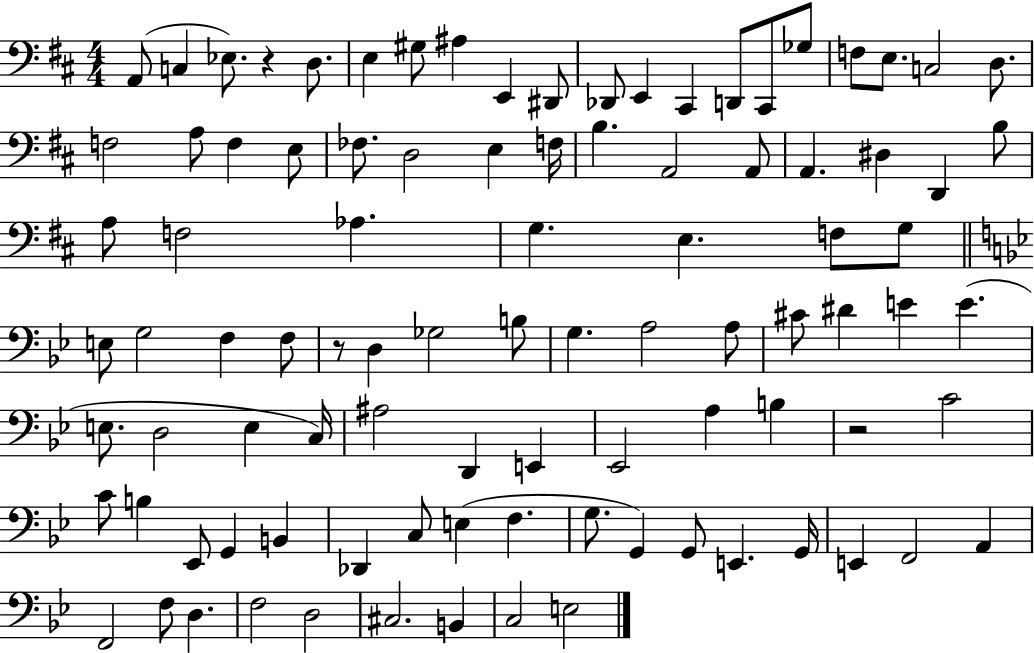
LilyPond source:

{
  \clef bass
  \numericTimeSignature
  \time 4/4
  \key d \major
  a,8( c4 ees8.) r4 d8. | e4 gis8 ais4 e,4 dis,8 | des,8 e,4 cis,4 d,8 cis,8 ges8 | f8 e8. c2 d8. | \break f2 a8 f4 e8 | fes8. d2 e4 f16 | b4. a,2 a,8 | a,4. dis4 d,4 b8 | \break a8 f2 aes4. | g4. e4. f8 g8 | \bar "||" \break \key bes \major e8 g2 f4 f8 | r8 d4 ges2 b8 | g4. a2 a8 | cis'8 dis'4 e'4 e'4.( | \break e8. d2 e4 c16) | ais2 d,4 e,4 | ees,2 a4 b4 | r2 c'2 | \break c'8 b4 ees,8 g,4 b,4 | des,4 c8 e4( f4. | g8. g,4) g,8 e,4. g,16 | e,4 f,2 a,4 | \break f,2 f8 d4. | f2 d2 | cis2. b,4 | c2 e2 | \break \bar "|."
}